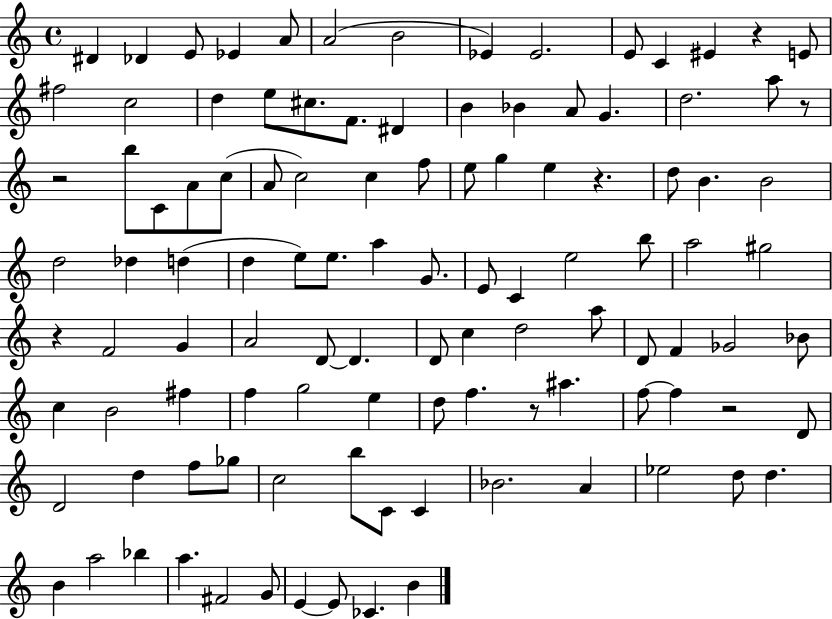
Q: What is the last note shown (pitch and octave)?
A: B4